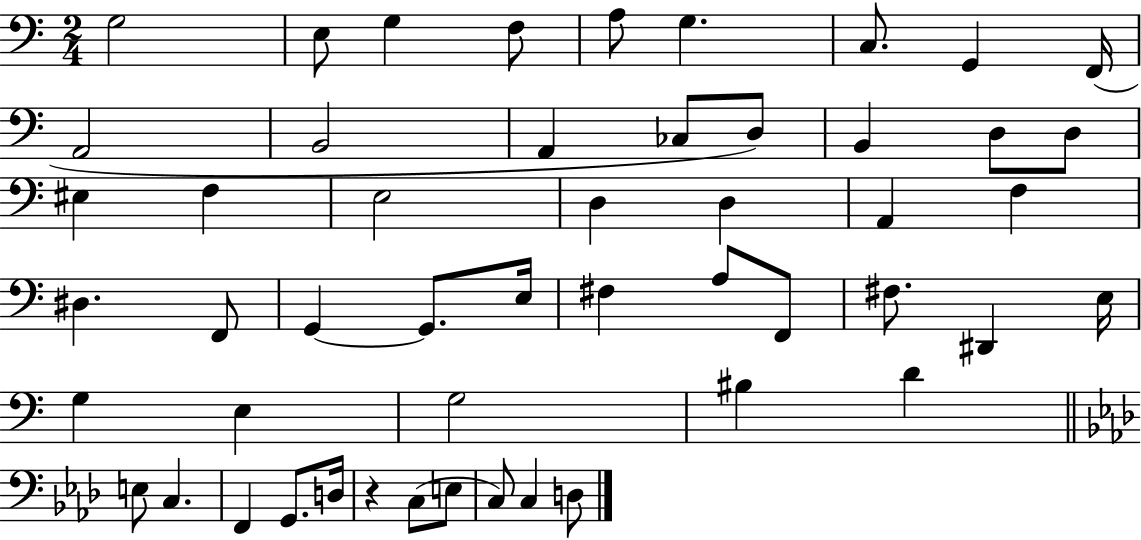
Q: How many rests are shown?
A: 1